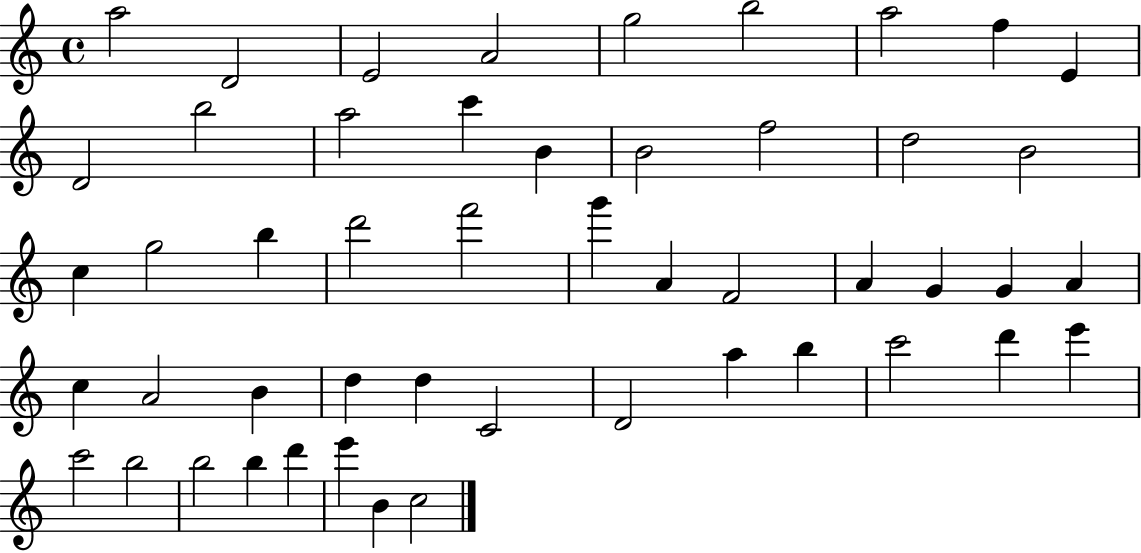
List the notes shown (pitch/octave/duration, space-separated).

A5/h D4/h E4/h A4/h G5/h B5/h A5/h F5/q E4/q D4/h B5/h A5/h C6/q B4/q B4/h F5/h D5/h B4/h C5/q G5/h B5/q D6/h F6/h G6/q A4/q F4/h A4/q G4/q G4/q A4/q C5/q A4/h B4/q D5/q D5/q C4/h D4/h A5/q B5/q C6/h D6/q E6/q C6/h B5/h B5/h B5/q D6/q E6/q B4/q C5/h